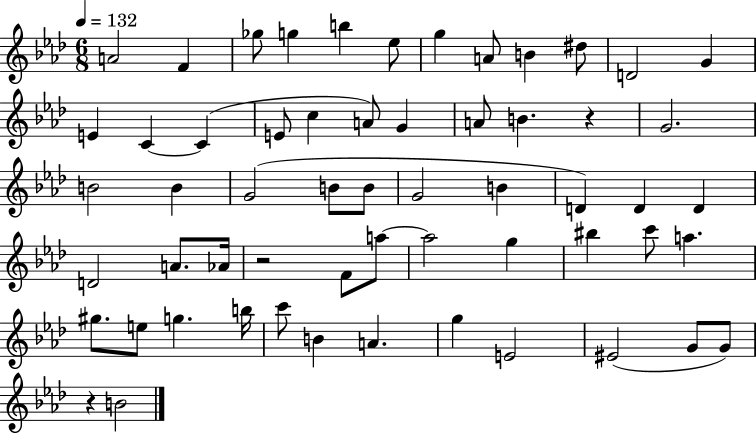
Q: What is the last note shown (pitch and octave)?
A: B4